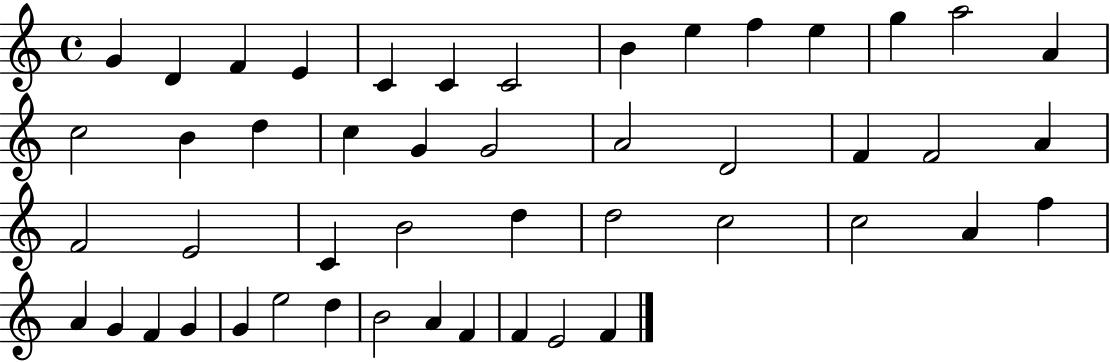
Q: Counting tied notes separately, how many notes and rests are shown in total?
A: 48